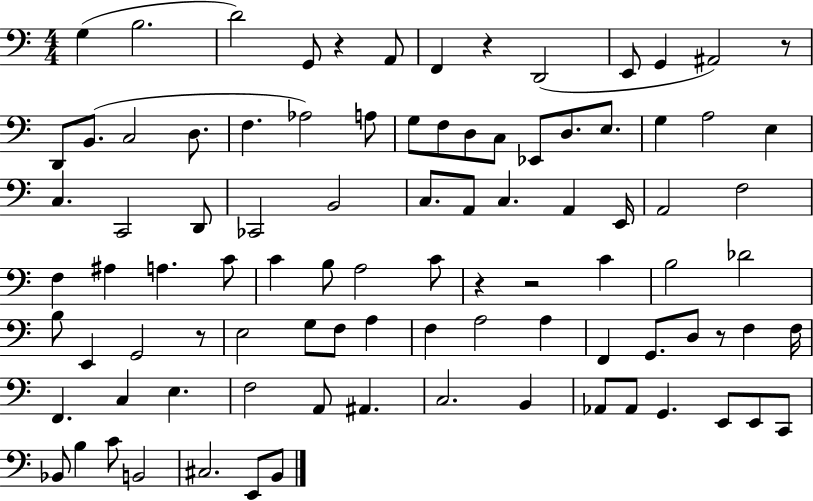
G3/q B3/h. D4/h G2/e R/q A2/e F2/q R/q D2/h E2/e G2/q A#2/h R/e D2/e B2/e. C3/h D3/e. F3/q. Ab3/h A3/e G3/e F3/e D3/e C3/e Eb2/e D3/e. E3/e. G3/q A3/h E3/q C3/q. C2/h D2/e Cb2/h B2/h C3/e. A2/e C3/q. A2/q E2/s A2/h F3/h F3/q A#3/q A3/q. C4/e C4/q B3/e A3/h C4/e R/q R/h C4/q B3/h Db4/h B3/e E2/q G2/h R/e E3/h G3/e F3/e A3/q F3/q A3/h A3/q F2/q G2/e. D3/e R/e F3/q F3/s F2/q. C3/q E3/q. F3/h A2/e A#2/q. C3/h. B2/q Ab2/e Ab2/e G2/q. E2/e E2/e C2/e Bb2/e B3/q C4/e B2/h C#3/h. E2/e B2/e